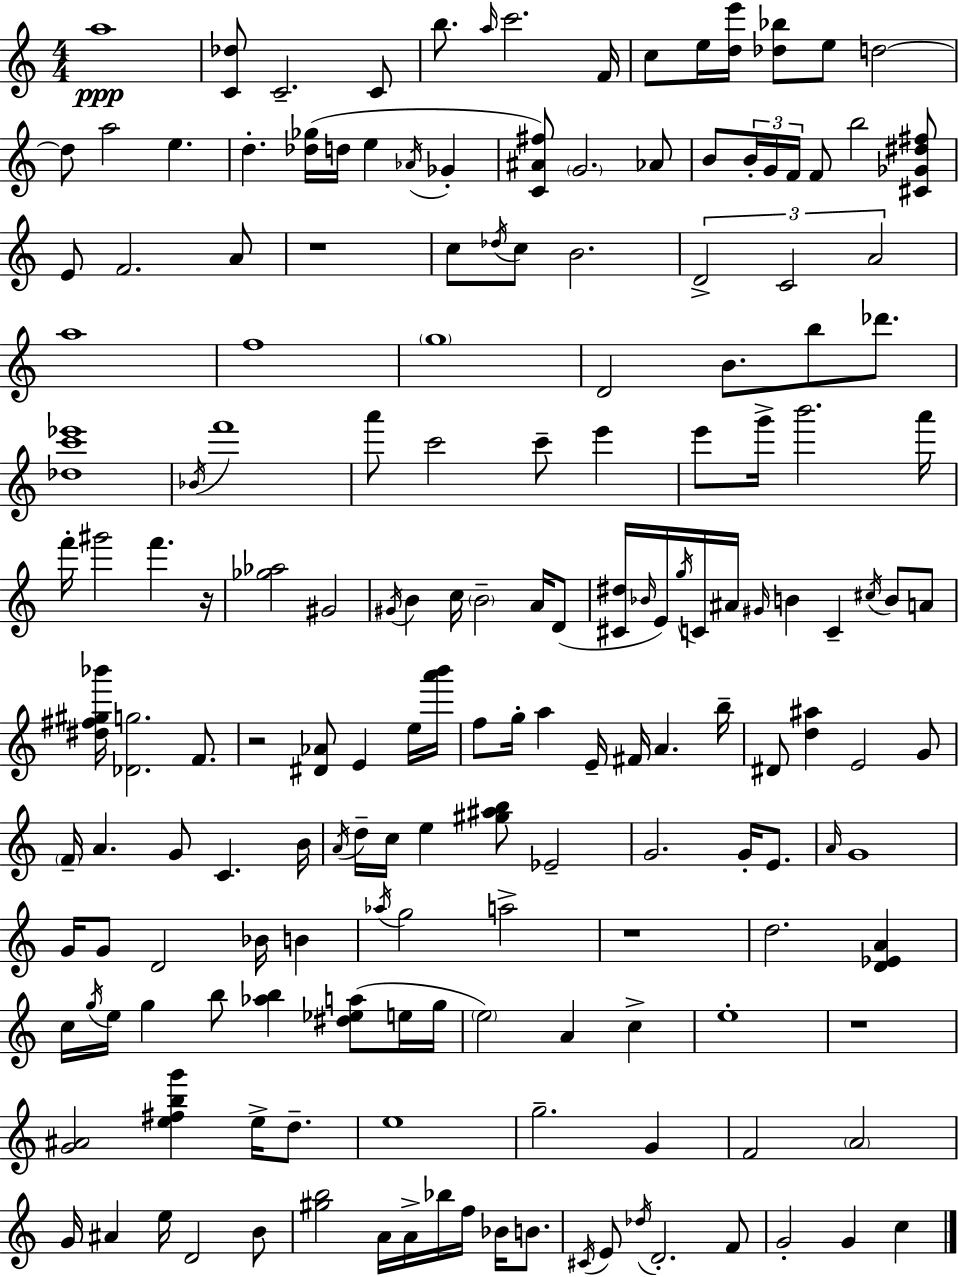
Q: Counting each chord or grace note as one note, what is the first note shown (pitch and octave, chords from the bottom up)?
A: A5